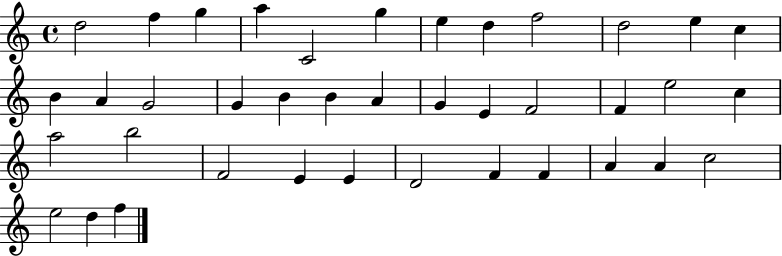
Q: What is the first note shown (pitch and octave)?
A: D5